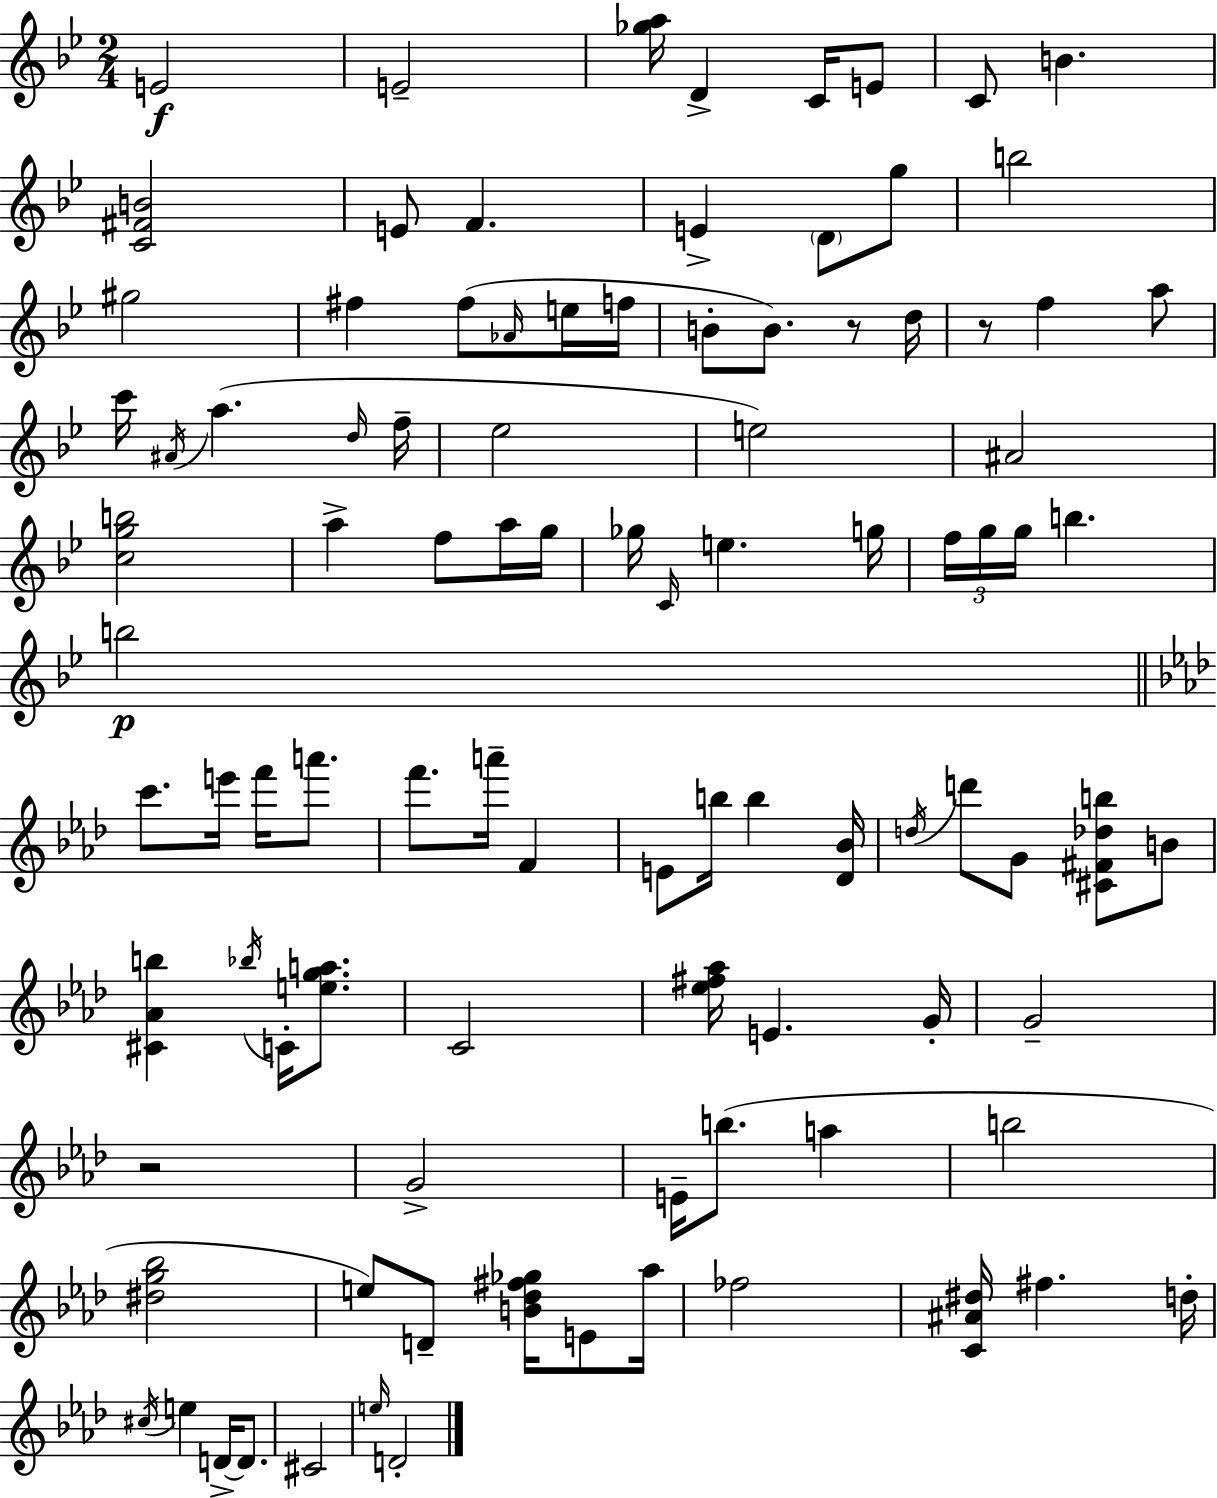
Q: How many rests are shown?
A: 3